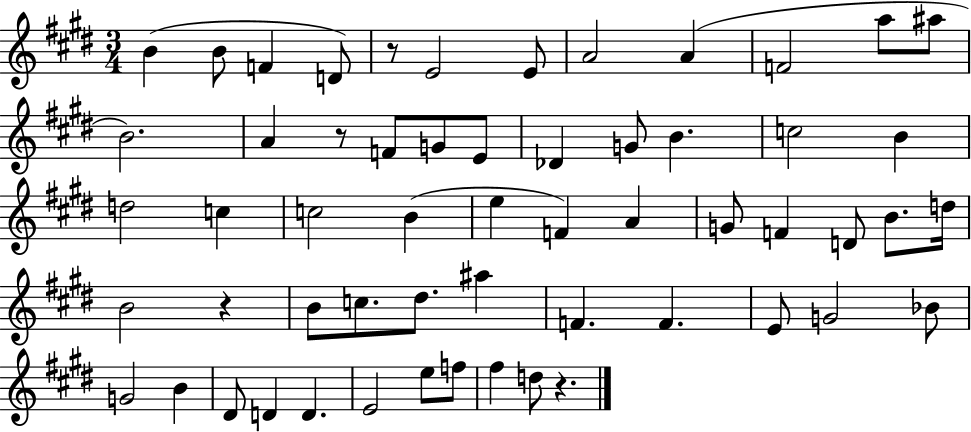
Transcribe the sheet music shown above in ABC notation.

X:1
T:
M:3/4
L:1/8
K:E
(B2 B =F2 =D) | z E4 E | A4 (A2 | =F4 a ^a |
B6) | A2 z =F =G E | _D2 =G B3 | =c4 B2 |
=d4 =c2 | =c4 (B2 | e2 =F2) A2 | =G =F2 =D B3/2 =d/2 |
B4 z2 | B =c3/2 d3/2 ^a2 | =F3 =F3 | E =G4 _B |
=G4 B2 | D =D2 =D3 | E4 e =f | f2 =d z3 |]